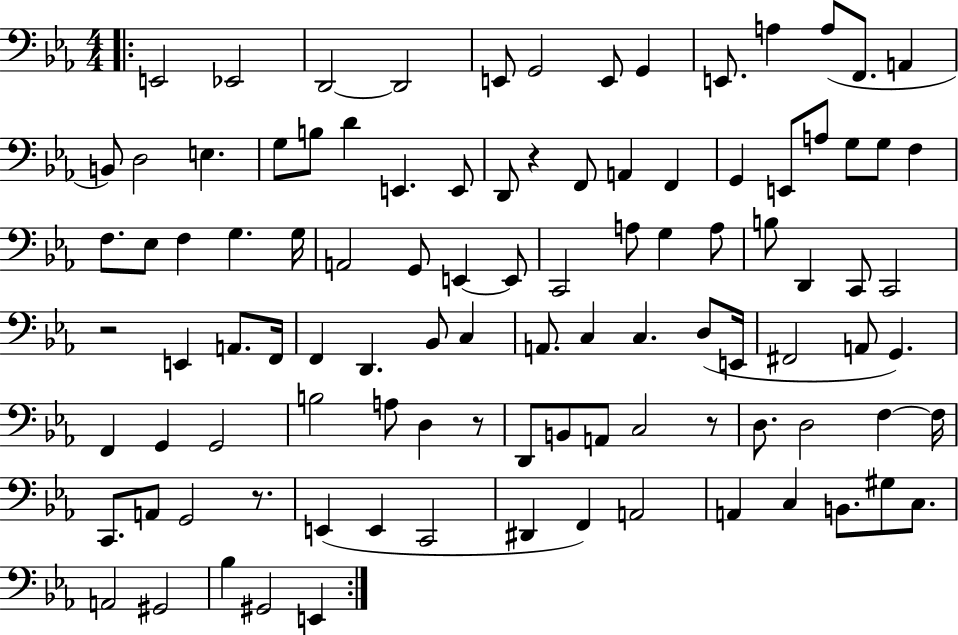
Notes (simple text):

E2/h Eb2/h D2/h D2/h E2/e G2/h E2/e G2/q E2/e. A3/q A3/e F2/e. A2/q B2/e D3/h E3/q. G3/e B3/e D4/q E2/q. E2/e D2/e R/q F2/e A2/q F2/q G2/q E2/e A3/e G3/e G3/e F3/q F3/e. Eb3/e F3/q G3/q. G3/s A2/h G2/e E2/q E2/e C2/h A3/e G3/q A3/e B3/e D2/q C2/e C2/h R/h E2/q A2/e. F2/s F2/q D2/q. Bb2/e C3/q A2/e. C3/q C3/q. D3/e E2/s F#2/h A2/e G2/q. F2/q G2/q G2/h B3/h A3/e D3/q R/e D2/e B2/e A2/e C3/h R/e D3/e. D3/h F3/q F3/s C2/e. A2/e G2/h R/e. E2/q E2/q C2/h D#2/q F2/q A2/h A2/q C3/q B2/e. G#3/e C3/e. A2/h G#2/h Bb3/q G#2/h E2/q